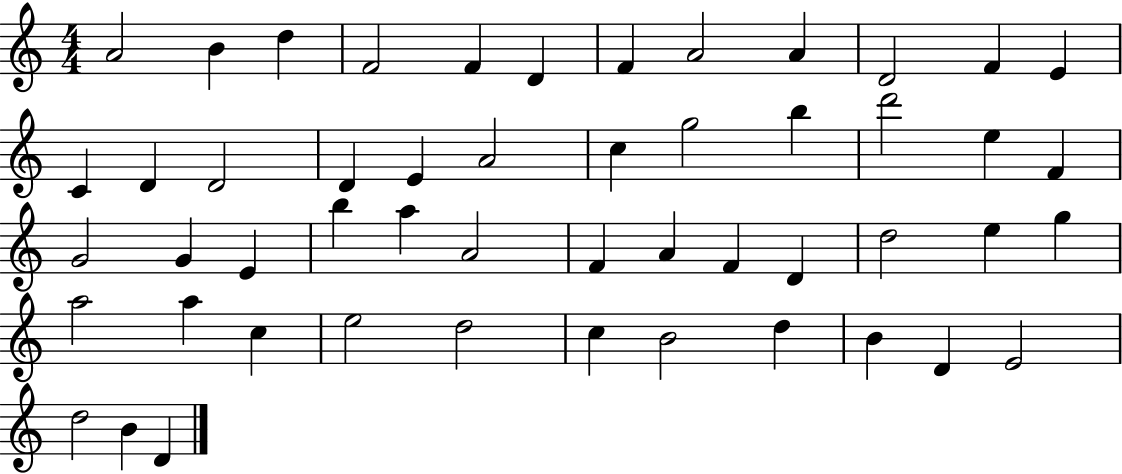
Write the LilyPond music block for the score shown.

{
  \clef treble
  \numericTimeSignature
  \time 4/4
  \key c \major
  a'2 b'4 d''4 | f'2 f'4 d'4 | f'4 a'2 a'4 | d'2 f'4 e'4 | \break c'4 d'4 d'2 | d'4 e'4 a'2 | c''4 g''2 b''4 | d'''2 e''4 f'4 | \break g'2 g'4 e'4 | b''4 a''4 a'2 | f'4 a'4 f'4 d'4 | d''2 e''4 g''4 | \break a''2 a''4 c''4 | e''2 d''2 | c''4 b'2 d''4 | b'4 d'4 e'2 | \break d''2 b'4 d'4 | \bar "|."
}